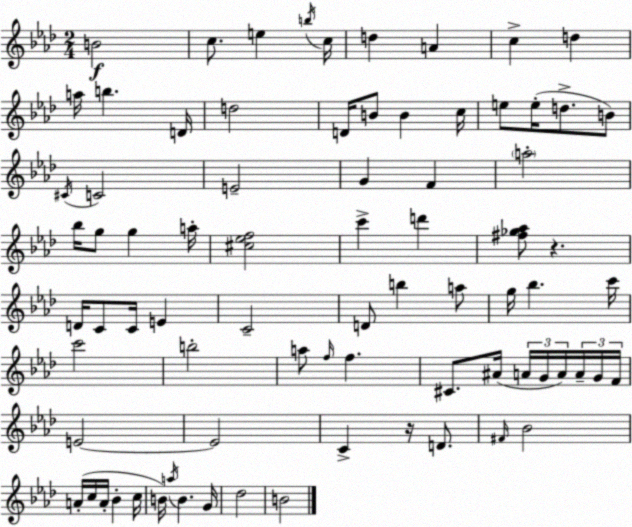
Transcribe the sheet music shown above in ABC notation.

X:1
T:
M:2/4
L:1/8
K:Ab
!f!=B4 | c3/2 =e2 {/=b/2} c/2 | =d2 =A2 | !accent!c2 =d2 |
=a/2 =b3 =D/2 | =d4 | =D/2 =B =B2 c/2 | =e (.=e/2 !accent!=d3/2 =B) |
{/^C/2} =C4 | !tenuto!=E4 | G2 F2 | .=a4 |
b/2 g g2 .=a/2 | [^cef]4 | !accent!c'2 =d'2 | [^f_ga] z3 |
=D/2 C C/2 =E2 | !tenuto!C4 | =D =b2 =a | g/2 b3 c'/2 |
c'4 | .=b4 | =a {f/2} f3 | ^C3/2 (^A/2 (3=A/2 G/2 =A/2) (3!tenuto!=A/2 G/2 F/2 |
=E4- | =E4 | !accent!C2 z/2 =D3/2 | {^F/2} B4 |
(.=A/2 c/2 .=A/2 .B2 c/2 | =B/2) {/=a/2} =B3 G/2 | d4 | =B4 |]